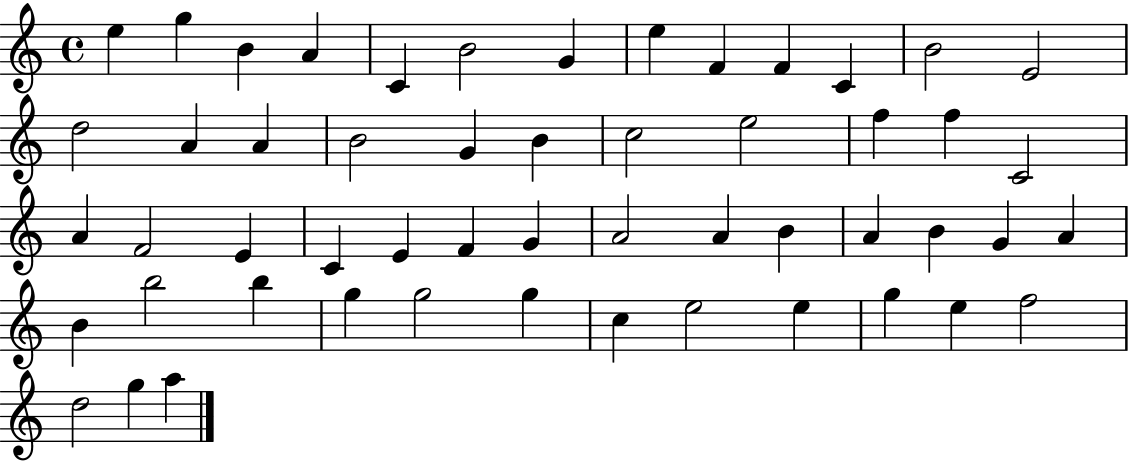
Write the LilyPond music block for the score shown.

{
  \clef treble
  \time 4/4
  \defaultTimeSignature
  \key c \major
  e''4 g''4 b'4 a'4 | c'4 b'2 g'4 | e''4 f'4 f'4 c'4 | b'2 e'2 | \break d''2 a'4 a'4 | b'2 g'4 b'4 | c''2 e''2 | f''4 f''4 c'2 | \break a'4 f'2 e'4 | c'4 e'4 f'4 g'4 | a'2 a'4 b'4 | a'4 b'4 g'4 a'4 | \break b'4 b''2 b''4 | g''4 g''2 g''4 | c''4 e''2 e''4 | g''4 e''4 f''2 | \break d''2 g''4 a''4 | \bar "|."
}